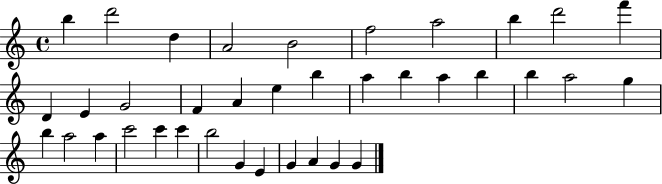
B5/q D6/h D5/q A4/h B4/h F5/h A5/h B5/q D6/h F6/q D4/q E4/q G4/h F4/q A4/q E5/q B5/q A5/q B5/q A5/q B5/q B5/q A5/h G5/q B5/q A5/h A5/q C6/h C6/q C6/q B5/h G4/q E4/q G4/q A4/q G4/q G4/q